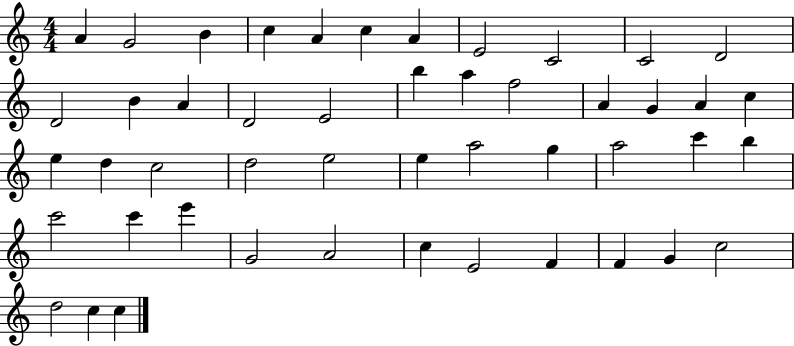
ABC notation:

X:1
T:
M:4/4
L:1/8
K:C
A2 G4 B2 | c2 A2 c2 A2 | E4 C4 | C4 D4 |
D4 B2 A2 | D4 E4 | b2 a2 f4 | A2 G2 A2 c2 |
e2 d2 c4 | d4 e4 | e2 a4 g2 | a4 c'2 b2 |
c'4 c'2 e'2 | G4 A4 | c2 E4 F2 | F2 G2 c4 |
d4 c2 c2 |]